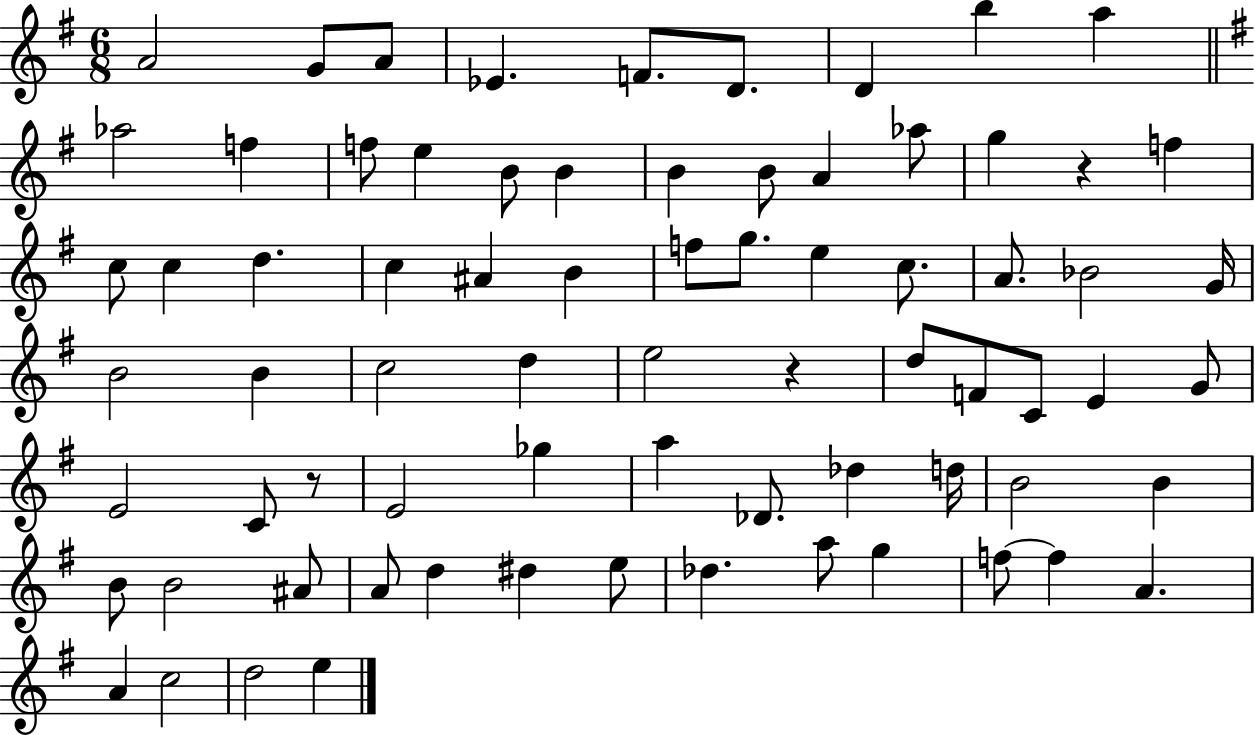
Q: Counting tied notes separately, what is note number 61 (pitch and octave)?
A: E5